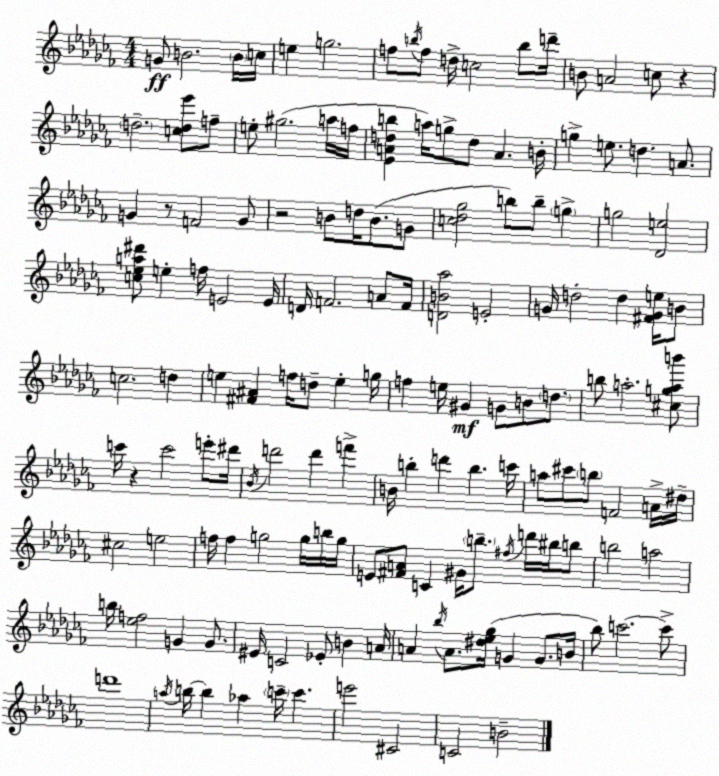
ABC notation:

X:1
T:
M:4/4
L:1/8
K:Abm
!ff!=G =B6 =B/2 =c/2 | =e2 =g6 | =f {/=b/2} =f !accent!=d/2 =c4 =b !tenuto!=d'/2 | =B =A4 =c z2 |
!tenuto!=d6 [=c=de'] !tenuto!=f | .=e (^g6 =a/2 =f/2 | [E=A=d=b]2 =a/2) !accent!=g =d =A3 .=B/2 | !accent!=g2 =e3/2 =d3 =A3/2 |
=G2 z =F4 =G | z4 =B =d/2 (=B3/2 =G | [=cdg]4 =b) !tenuto!=b !accent!=g2 | =g4 [D=e]4 |
[=ce=a^d'] .=e2 =f/2 =E4 =E/2 | =D/2 =F6 =A =F/2 | [=D=Ba]4 .=E4 | =G/2 .=d4 =d2 [^F=G=e]/2 =B |
=c6 =d2 | =e2 [^F^A]2 =f/2 !tenuto!=d .=e2 =g/2 | =f2 =e/2 !mf!^G2 =G =B =d3/2 | =b .=a6 [^c=g=a=b'] |
=c'/2 z2 =c'4 .=e' ^d'/2 | {/B/2} =d'4 =d'2 !accent!=f'2 | =B/2 .=b2 =d'2 =b3 =c'/2 | =a ^c' =b =F4 !accent!=A/2 !tenuto!^d/2 |
^c4 =e4 | =f/2 =f2 =g4 =g/2 =b/2 =g/2 | =E [^F=A] =C2 ^G/2 !tenuto!=b3/2 {/^f/2} =d'/2 ^b/2 =b | =b4 =a4 |
=b/2 [e=f]4 =G2 =G3/2 | ^E/2 =C4 ._E =B2 =A/2 | =A2 {/b/2} =A3/2 ([^deg]/2 =G2 =G3/2 =B/2 | b) =c'6- !accent!=c' |
=d'8 | {/=a/2} =b/2- =b2 _a2 !tenuto!=c'/2 =c'3 | =e'4 ^C4 | =C4 !tenuto!=B4 |]